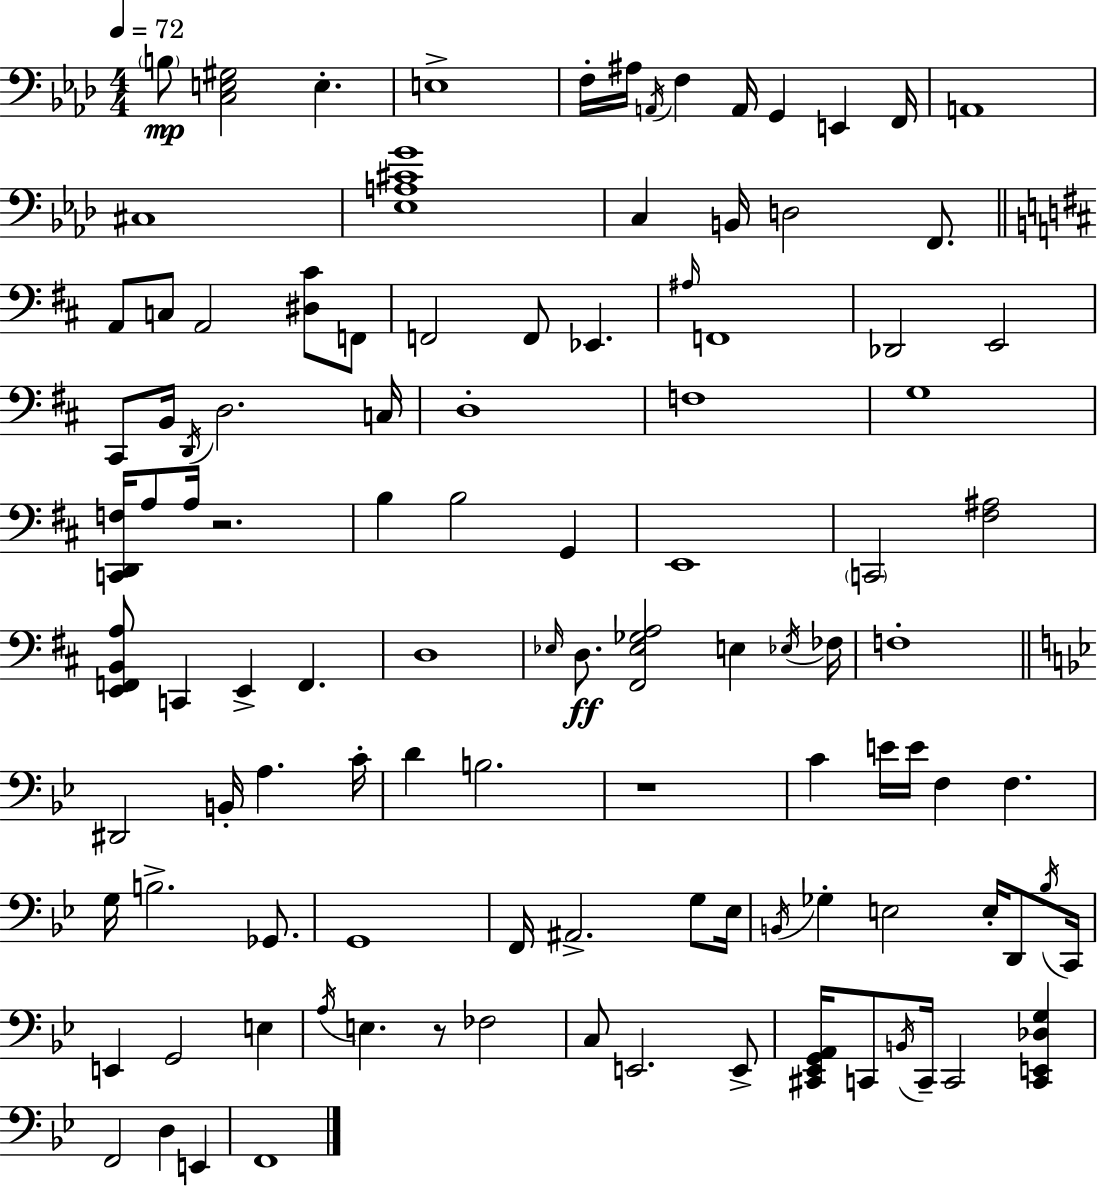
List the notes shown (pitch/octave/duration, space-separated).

B3/e [C3,E3,G#3]/h E3/q. E3/w F3/s A#3/s {A2/s} F3/q A2/s G2/q E2/q F2/s A2/w C#3/w [Eb3,A3,C#4,G4]/w C3/q B2/s D3/h F2/e. A2/e C3/e A2/h [D#3,C#4]/e F2/e F2/h F2/e Eb2/q. {A#3/s} F2/w Db2/h E2/h C#2/e B2/s {D2/s} D3/h. C3/s D3/w F3/w G3/w [C2,D2,F3]/s A3/e A3/s R/h. B3/q B3/h G2/q E2/w C2/h [F#3,A#3]/h [E2,F2,B2,A3]/e C2/q E2/q F2/q. D3/w {Eb3/s} D3/e. [F#2,Eb3,Gb3,A3]/h E3/q {Eb3/s} Fb3/s F3/w D#2/h B2/s A3/q. C4/s D4/q B3/h. R/w C4/q E4/s E4/s F3/q F3/q. G3/s B3/h. Gb2/e. G2/w F2/s A#2/h. G3/e Eb3/s {B2/s} Gb3/q E3/h E3/s D2/e {Bb3/s} C2/s E2/q G2/h E3/q {A3/s} E3/q. R/e Fb3/h C3/e E2/h. E2/e [C#2,Eb2,G2,A2]/s C2/e {B2/s} C2/s C2/h [C2,E2,Db3,G3]/q F2/h D3/q E2/q F2/w